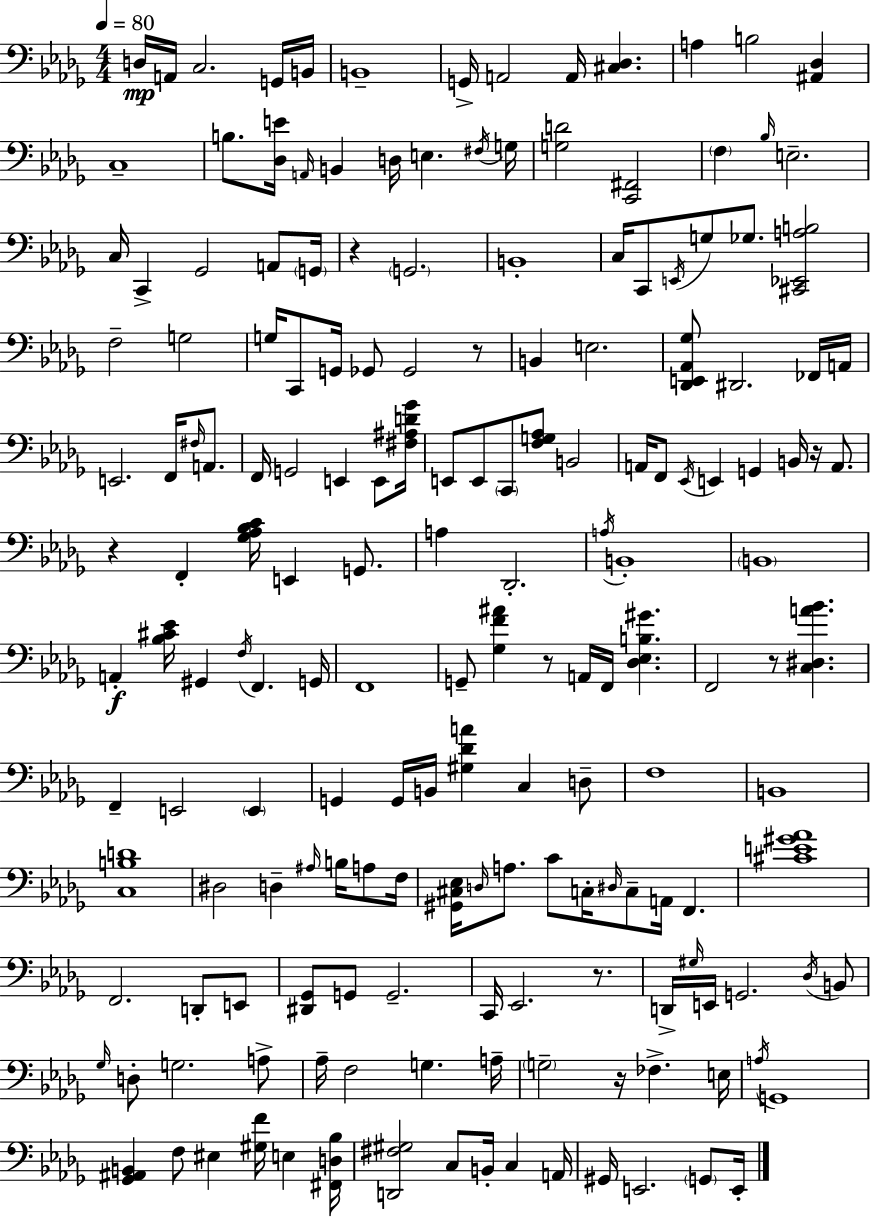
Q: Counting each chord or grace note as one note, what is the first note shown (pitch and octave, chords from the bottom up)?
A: D3